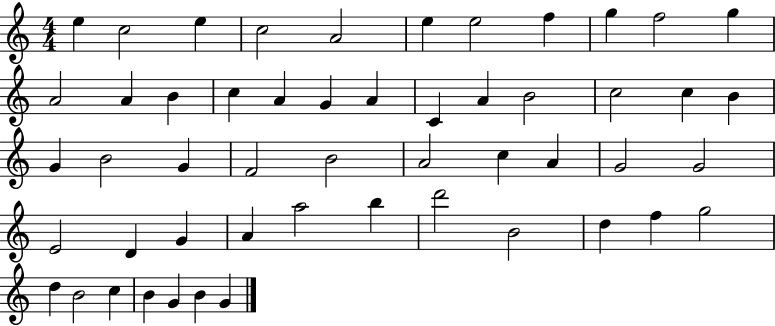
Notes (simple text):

E5/q C5/h E5/q C5/h A4/h E5/q E5/h F5/q G5/q F5/h G5/q A4/h A4/q B4/q C5/q A4/q G4/q A4/q C4/q A4/q B4/h C5/h C5/q B4/q G4/q B4/h G4/q F4/h B4/h A4/h C5/q A4/q G4/h G4/h E4/h D4/q G4/q A4/q A5/h B5/q D6/h B4/h D5/q F5/q G5/h D5/q B4/h C5/q B4/q G4/q B4/q G4/q